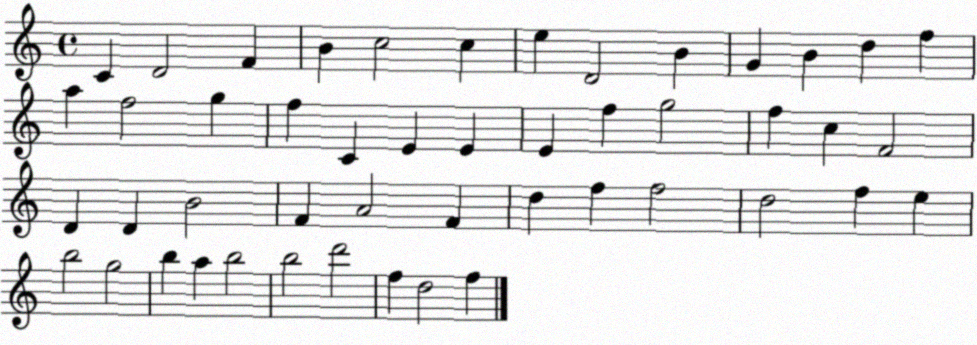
X:1
T:
M:C
L:1/8
K:C
C2 D4 F2 | B2 c4 c2 | e2 D4 B2 | G2 B2 d2 f2 |
a2 f4 g2 | f2 C2 E2 E2 | E2 f2 g4 | f2 c2 F4 |
D2 D2 B4 | F2 A4 F2 | d2 f2 f4 | d4 f2 e2 |
b4 g4 | b2 a2 b4 | b4 d'4 | f2 d4 f2 |]